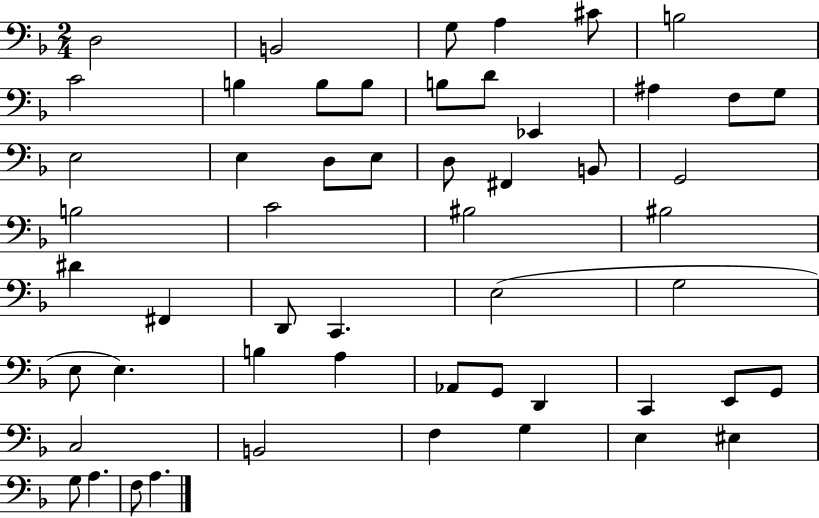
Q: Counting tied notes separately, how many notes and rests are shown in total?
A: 54